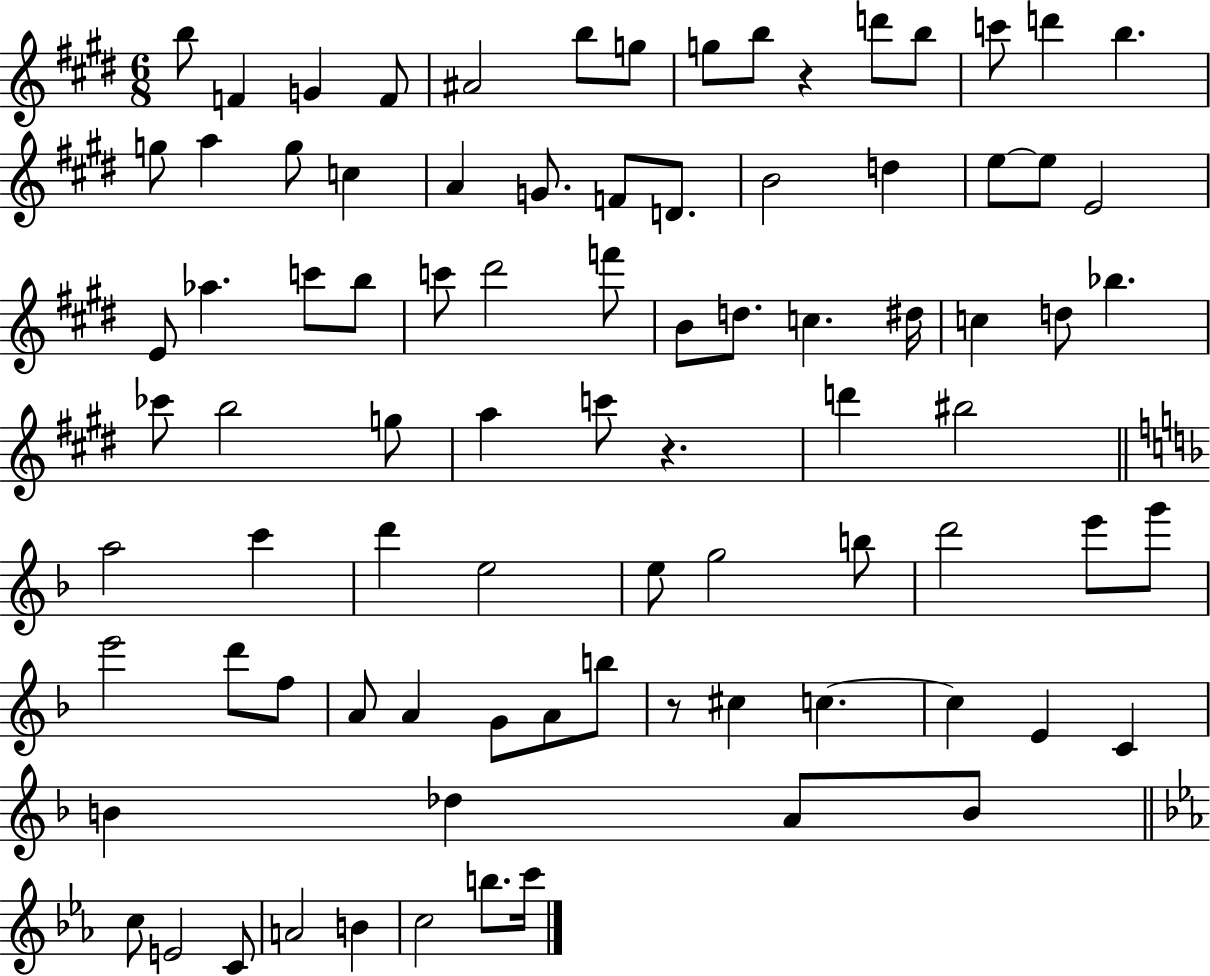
X:1
T:
M:6/8
L:1/8
K:E
b =F2 =G2 =F | ^A4 b =g | =g b z2 =d' b | =c' =d'2 b3 |
=g a2 =g =c2 | A2 =G3/2 =F =D3/2 | B4 =d2 | e- e E4 |
E _a3 =c' b | =c' d'4 =f' | B =d3/2 =c3 ^d/2 | =c2 =d _b3 |
_c' b4 =g | a2 =c' z3 | =d'2 ^b4 ||
K:Dm
a4 c'2 | d'2 e4 | e g4 =b | d'4 e' g' |
e'4 d' f | A A2 G A =b | z ^c2 =c3- | c2 E2 C2 |
=B2 _d2 A =B ||
K:Eb
c =E4 C | =A4 =B2 | c4 =b3/2 c'/2 |]